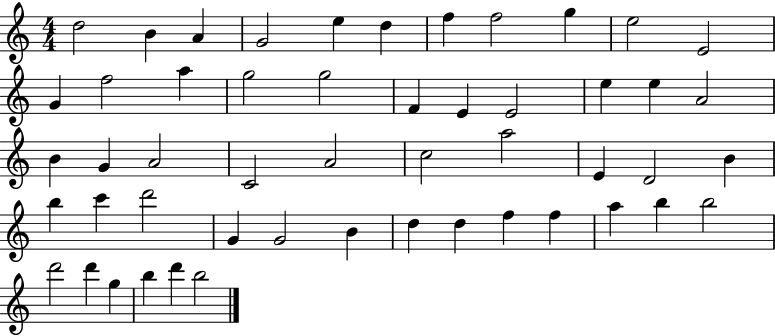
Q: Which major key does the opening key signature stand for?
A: C major